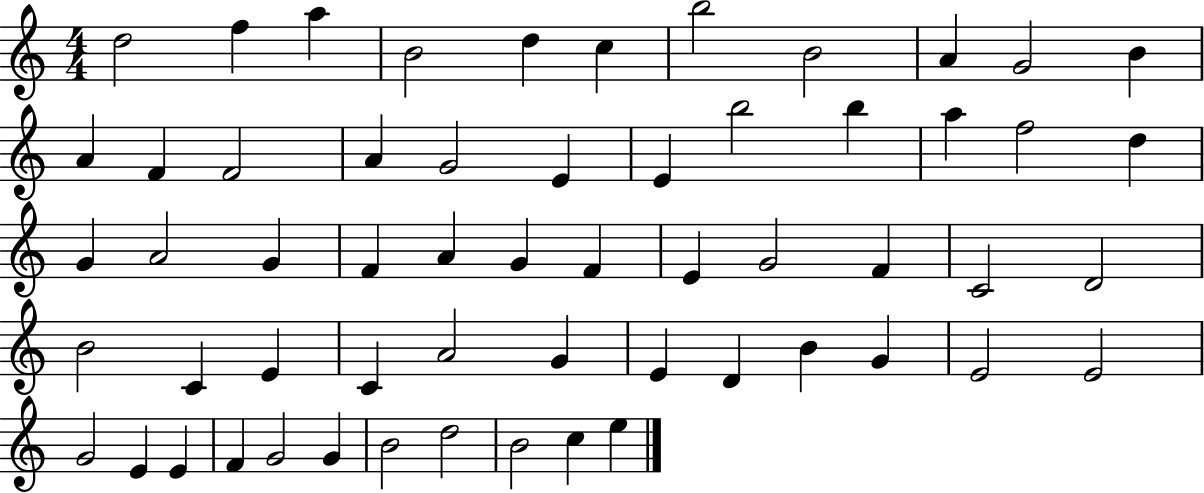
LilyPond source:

{
  \clef treble
  \numericTimeSignature
  \time 4/4
  \key c \major
  d''2 f''4 a''4 | b'2 d''4 c''4 | b''2 b'2 | a'4 g'2 b'4 | \break a'4 f'4 f'2 | a'4 g'2 e'4 | e'4 b''2 b''4 | a''4 f''2 d''4 | \break g'4 a'2 g'4 | f'4 a'4 g'4 f'4 | e'4 g'2 f'4 | c'2 d'2 | \break b'2 c'4 e'4 | c'4 a'2 g'4 | e'4 d'4 b'4 g'4 | e'2 e'2 | \break g'2 e'4 e'4 | f'4 g'2 g'4 | b'2 d''2 | b'2 c''4 e''4 | \break \bar "|."
}